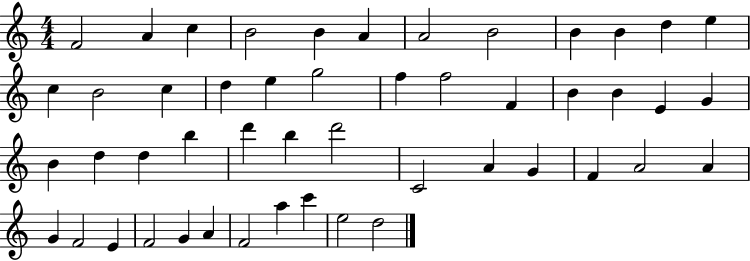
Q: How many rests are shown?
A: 0